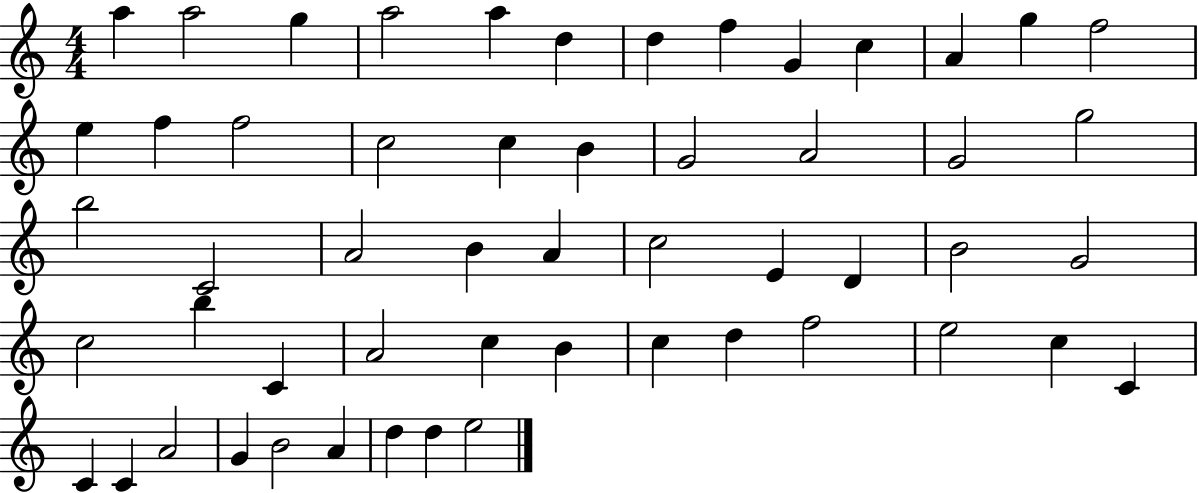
A5/q A5/h G5/q A5/h A5/q D5/q D5/q F5/q G4/q C5/q A4/q G5/q F5/h E5/q F5/q F5/h C5/h C5/q B4/q G4/h A4/h G4/h G5/h B5/h C4/h A4/h B4/q A4/q C5/h E4/q D4/q B4/h G4/h C5/h B5/q C4/q A4/h C5/q B4/q C5/q D5/q F5/h E5/h C5/q C4/q C4/q C4/q A4/h G4/q B4/h A4/q D5/q D5/q E5/h